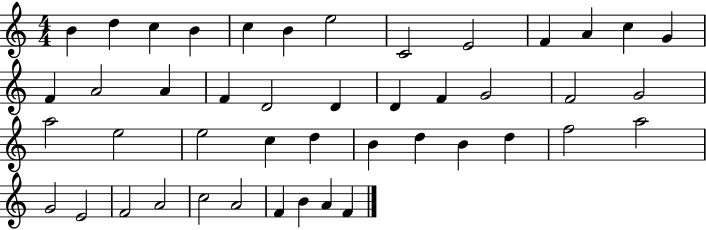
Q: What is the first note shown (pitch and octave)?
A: B4